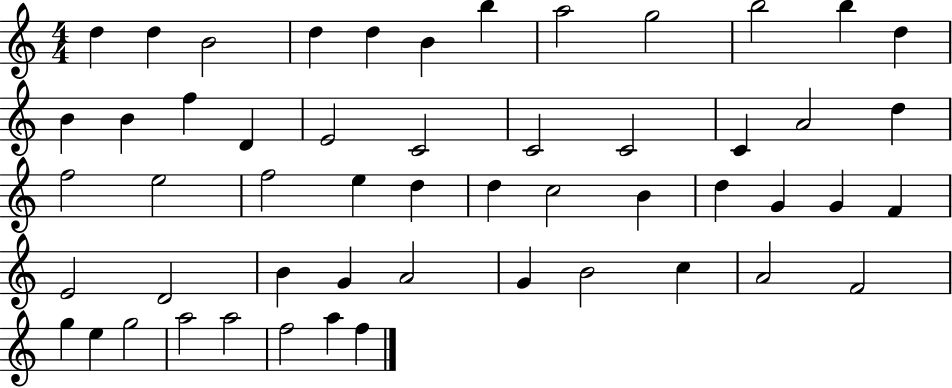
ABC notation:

X:1
T:
M:4/4
L:1/8
K:C
d2 d2 B4 | d2 d2 B2 b2 | a4 g4 | b4 b2 d2 |
B2 B2 f2 D2 | E4 C4 | C4 C4 | C2 A4 d2 |
f4 e4 | f4 e2 d2 | d2 c4 B2 | d2 G2 G2 F2 |
E4 D4 | B2 G2 A4 | G2 B4 c2 | A4 F4 |
g2 e2 g4 | a4 a4 | f4 a2 f2 |]